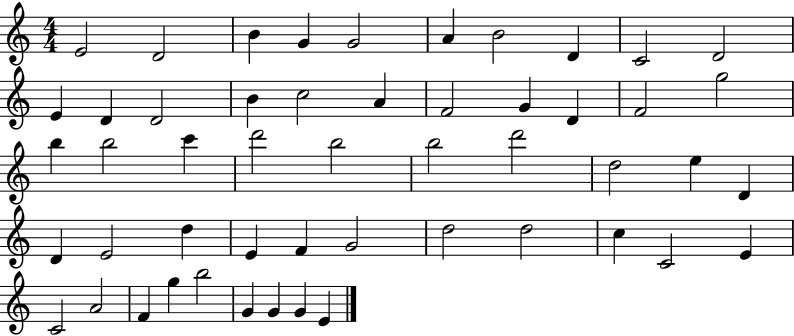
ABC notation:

X:1
T:
M:4/4
L:1/8
K:C
E4 D4 | B2 G2 G4 | A2 B4 D2 | C4 D4 |
E2 D2 D4 | B2 c4 A2 | F4 G2 D2 | F4 g4 |
b2 b4 c'2 | d'4 b4 | b4 d'4 | d4 e2 D2 |
D2 E4 d2 | E2 F2 G4 | d4 d4 | c2 C4 E2 |
C4 A4 | F2 g2 b4 | G2 G2 G2 E2 |]